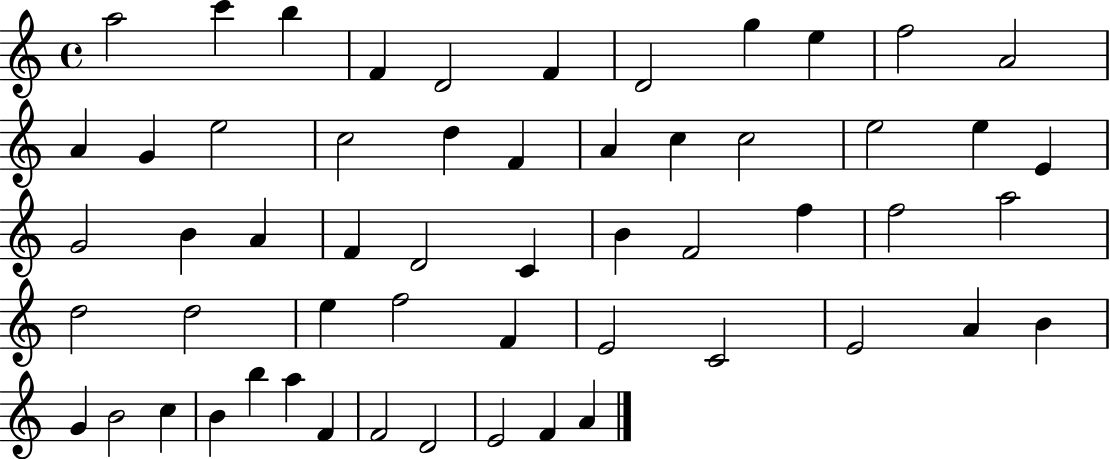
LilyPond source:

{
  \clef treble
  \time 4/4
  \defaultTimeSignature
  \key c \major
  a''2 c'''4 b''4 | f'4 d'2 f'4 | d'2 g''4 e''4 | f''2 a'2 | \break a'4 g'4 e''2 | c''2 d''4 f'4 | a'4 c''4 c''2 | e''2 e''4 e'4 | \break g'2 b'4 a'4 | f'4 d'2 c'4 | b'4 f'2 f''4 | f''2 a''2 | \break d''2 d''2 | e''4 f''2 f'4 | e'2 c'2 | e'2 a'4 b'4 | \break g'4 b'2 c''4 | b'4 b''4 a''4 f'4 | f'2 d'2 | e'2 f'4 a'4 | \break \bar "|."
}